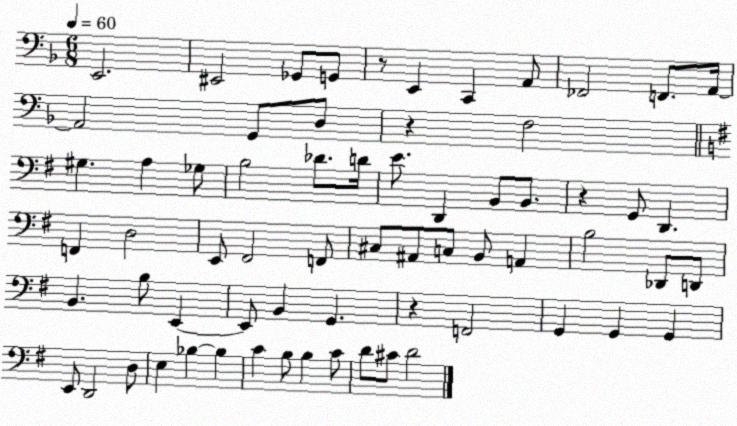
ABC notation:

X:1
T:
M:6/8
L:1/8
Q:1/4=60
K:F clef=bass
E,,6 | ^E,,4 _G,, =G,, | z E,,2 C,,2 A,, | _F,,4 =F,,3/2 A,,/2- |
A,,4 G,, D, | z2 F,4 ||
K:G clef=bass
^G,3 A,2 _G, | B,4 _D3/2 =D/2 | E3/2 D,,2 B,, B,,3/2 | z2 G,, D,,3 |
=F,,2 D,4 | E,, F,,4 =F,, | ^C, ^A,, =C, B,, =A,,2 | B,4 _D,, =D,, |
B,,3 B, E,,2- | E,, B,,2 G,,3 | z2 =F,,4 | G,,2 G,,2 G,,2 |
E,, D,,4 D, | E,2 _B,2- _B,2 | C2 B, B,2 C | D ^C D4 |]